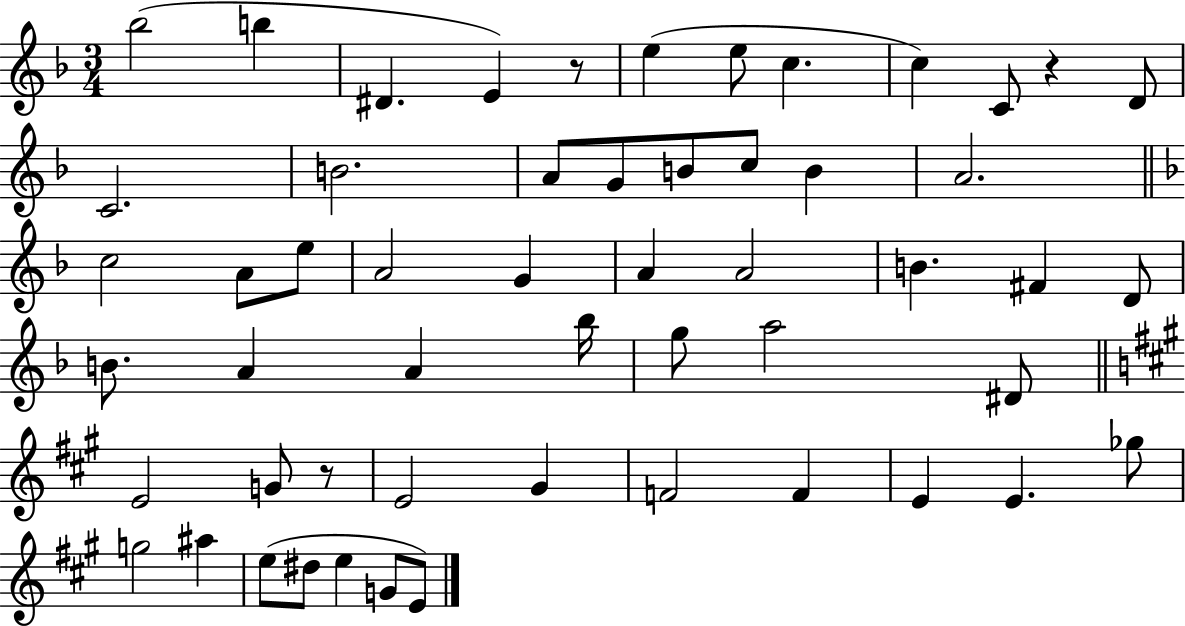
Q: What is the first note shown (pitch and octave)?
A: Bb5